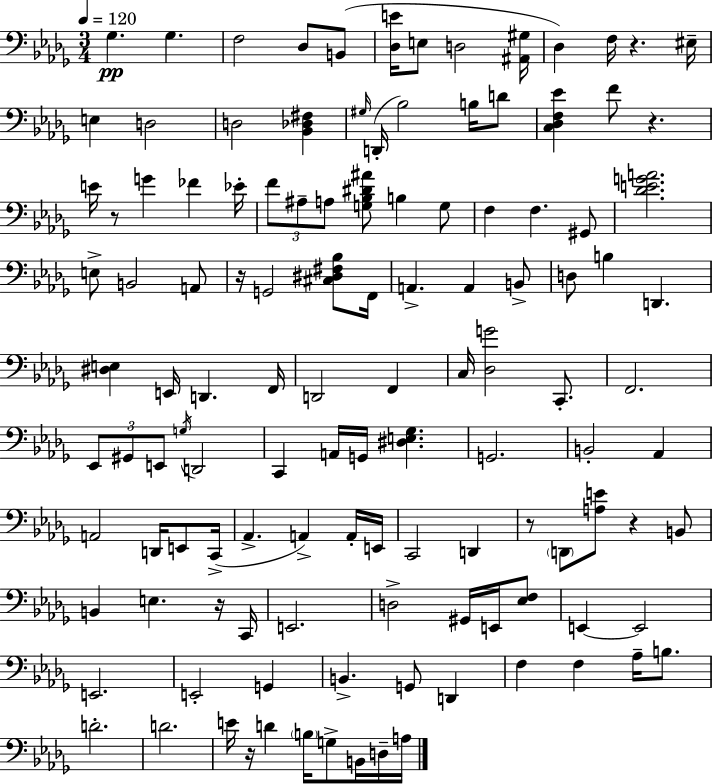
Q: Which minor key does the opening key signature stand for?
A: Bb minor